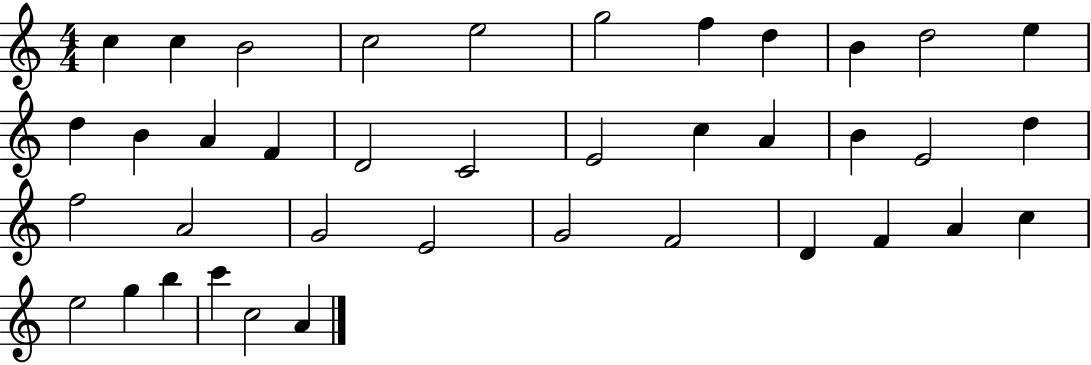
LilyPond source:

{
  \clef treble
  \numericTimeSignature
  \time 4/4
  \key c \major
  c''4 c''4 b'2 | c''2 e''2 | g''2 f''4 d''4 | b'4 d''2 e''4 | \break d''4 b'4 a'4 f'4 | d'2 c'2 | e'2 c''4 a'4 | b'4 e'2 d''4 | \break f''2 a'2 | g'2 e'2 | g'2 f'2 | d'4 f'4 a'4 c''4 | \break e''2 g''4 b''4 | c'''4 c''2 a'4 | \bar "|."
}